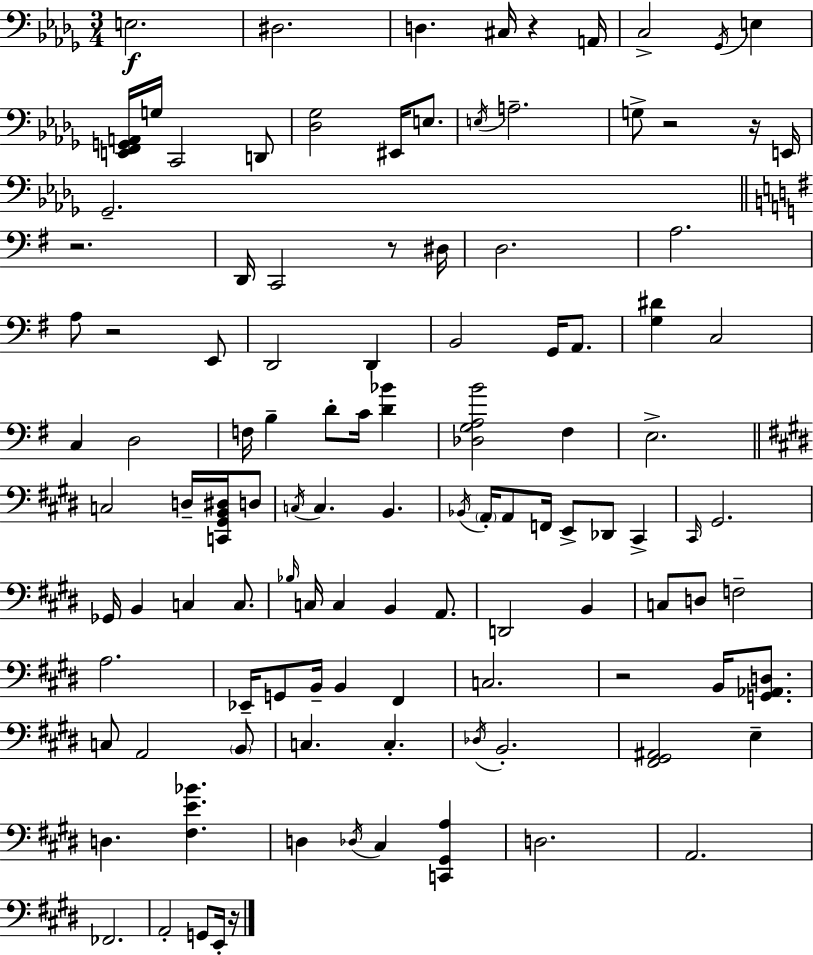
{
  \clef bass
  \numericTimeSignature
  \time 3/4
  \key bes \minor
  e2.\f | dis2. | d4. cis16 r4 a,16 | c2-> \acciaccatura { ges,16 } e4 | \break <e, f, g, a,>16 g16 c,2 d,8 | <des ges>2 eis,16 e8. | \acciaccatura { e16 } a2.-- | g8-> r2 r16 e,16 | \break ges,2.-- | \bar "||" \break \key g \major r2. | d,16 c,2 r8 dis16 | d2. | a2. | \break a8 r2 e,8 | d,2 d,4 | b,2 g,16 a,8. | <g dis'>4 c2 | \break c4 d2 | f16 b4-- d'8-. c'16 <d' bes'>4 | <des g a b'>2 fis4 | e2.-> | \break \bar "||" \break \key e \major c2 d16-- <c, gis, b, dis>16 d8 | \acciaccatura { c16 } c4. b,4. | \acciaccatura { bes,16 } \parenthesize a,16-. a,8 f,16 e,8-> des,8 cis,4-> | \grace { cis,16 } gis,2. | \break ges,16 b,4 c4 c8. | \grace { bes16 } c16 c4 b,4 a,8. | d,2 b,4 | c8 d8 f2-- | \break a2. | ees,16-- g,8 b,16-- b,4 fis,4 | c2. | r2 b,16 <g, aes, d>8. | \break c8 a,2 \parenthesize b,8 | c4. c4.-. | \acciaccatura { des16 } b,2.-. | <fis, gis, ais,>2 e4-- | \break d4. <fis e' bes'>4. | d4 \acciaccatura { des16 } cis4 <c, gis, a>4 | d2. | a,2. | \break fes,2. | a,2-. g,8 e,16-. r16 | \bar "|."
}